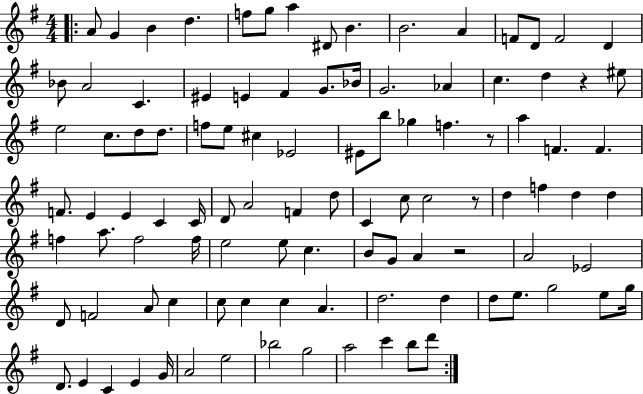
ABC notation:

X:1
T:
M:4/4
L:1/8
K:G
|: A G2 B2 d3 | =f g a2 ^D B3 | B6 A2 | =F D =F4 D2 |
_B A4 C3 | ^E2 =E2 F2 G3/2 _B/2 | G6 _A2 | c3 d2 z2 ^e |
e4 c3/2 d d3/2 | =f e ^c2 _E4 | ^E b _g2 =f3 z | a2 =F3 =F3 |
=F3/2 E2 E2 C2 C/2 | D A4 =F2 d | C2 c c4 z | d2 =f2 d2 d2 |
=f2 a3/2 =f4 =f/2 | e4 e c3 | B G A2 z4 | A4 _E4 |
D =F4 A c2 | c c2 c2 A3 | d6 d2 | d e3/2 g4 e g/2 |
D3/2 E2 C2 E2 G/2 | A4 e4 | _b4 g4 | a4 c'2 b d' :|